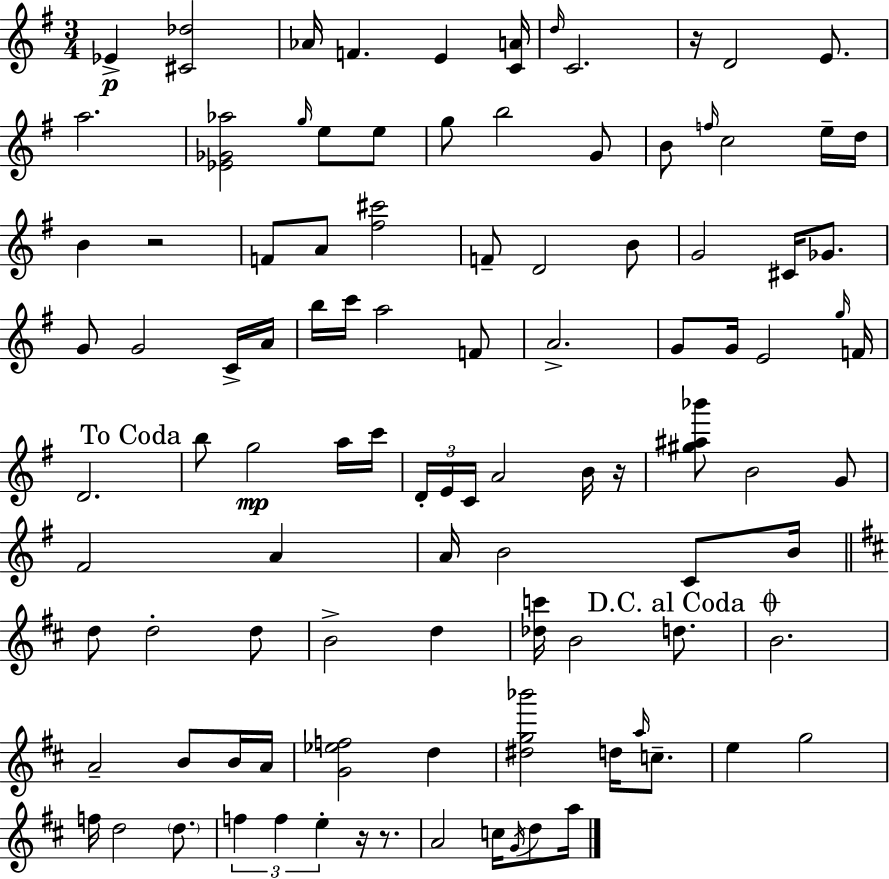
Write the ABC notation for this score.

X:1
T:
M:3/4
L:1/8
K:G
!p!!accent!_E2 [^C_d]4 | _A/2 =F3 E2 [C=A]/2 | {d/2} C6 | z/2 D4 E3/2 |
a6 | [_E_G_a]4 {=g/2} =e =e | g b4 G | B {=f/2} c4 !tenuto!e/2 d/2 |
B2 z4 | =F A [^f^c']4 | !tenuto!=F D4 B | G4 ^C/2 _G3/2 |
G G4 !accent!C/2 A/2 | b/2 c'/2 a4 =F | !accent!A6 | G G/2 E4 {g/2} =F/2 |
D6 "^To Coda"| b !mp!g4 a/2 c'/2 | (3.D/2 E/2 C/2 A4 B/2 z/2 | [^g^a_b'] =B4 =G |
F4 A2 | A/2 B4 C B/2 ||
K:D
d .d4 d | !accent!B4 d2 | [_d=c']/2 B4 =d3/2 "^D.C. al Coda"| !coda!B6 |
!tenuto!A4 B B/2 A/2 | [G_e=f]4 d2 | [^dg_b']4 =d/2 {a/2} !tenuto!=c3/2 | e2 g4 |
=f/2 d4 d3/2 | (3=f2 =f2 .e2 z/2 z3/2 | A4 =c/2 {/G/2} d a/2 |]